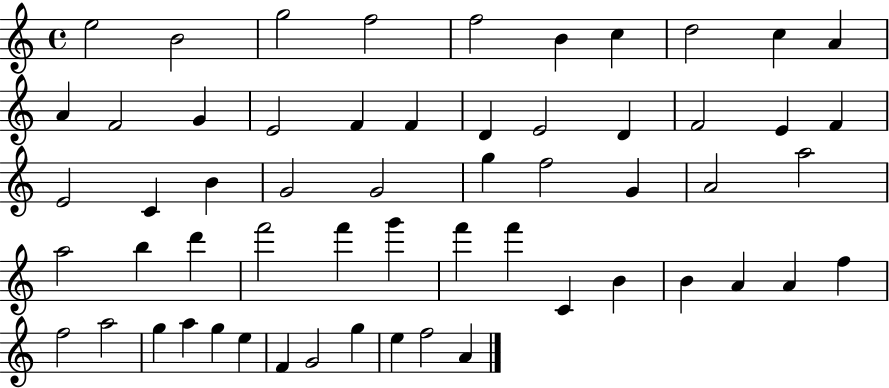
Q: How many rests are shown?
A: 0